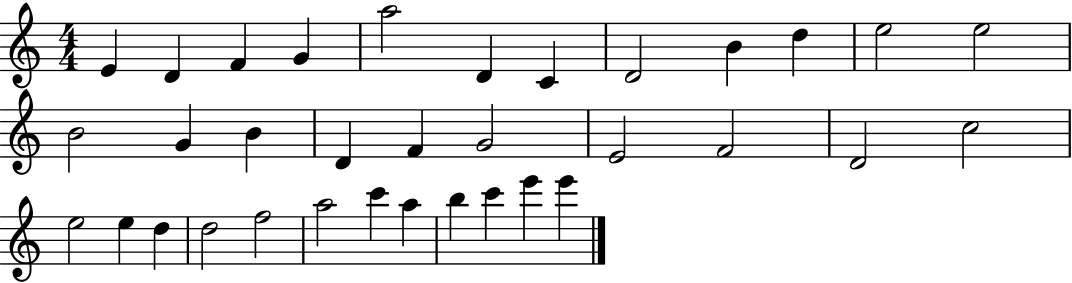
E4/q D4/q F4/q G4/q A5/h D4/q C4/q D4/h B4/q D5/q E5/h E5/h B4/h G4/q B4/q D4/q F4/q G4/h E4/h F4/h D4/h C5/h E5/h E5/q D5/q D5/h F5/h A5/h C6/q A5/q B5/q C6/q E6/q E6/q